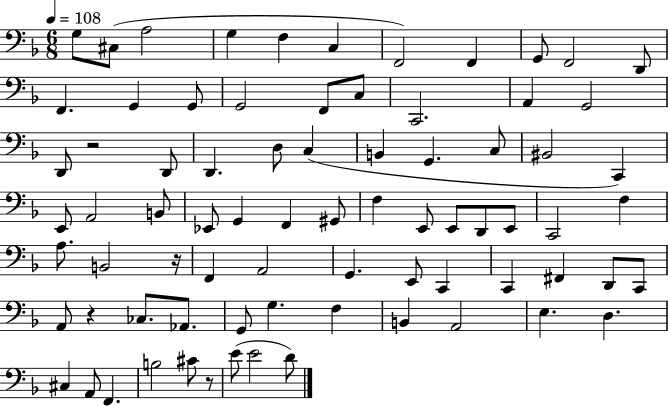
G3/e C#3/e A3/h G3/q F3/q C3/q F2/h F2/q G2/e F2/h D2/e F2/q. G2/q G2/e G2/h F2/e C3/e C2/h. A2/q G2/h D2/e R/h D2/e D2/q. D3/e C3/q B2/q G2/q. C3/e B#2/h C2/q E2/e A2/h B2/e Eb2/e G2/q F2/q G#2/e F3/q E2/e E2/e D2/e E2/e C2/h F3/q A3/e. B2/h R/s F2/q A2/h G2/q. E2/e C2/q C2/q F#2/q D2/e C2/e A2/e R/q Cb3/e. Ab2/e. G2/e G3/q. F3/q B2/q A2/h E3/q. D3/q. C#3/q A2/e F2/q. B3/h C#4/e R/e E4/e E4/h D4/e